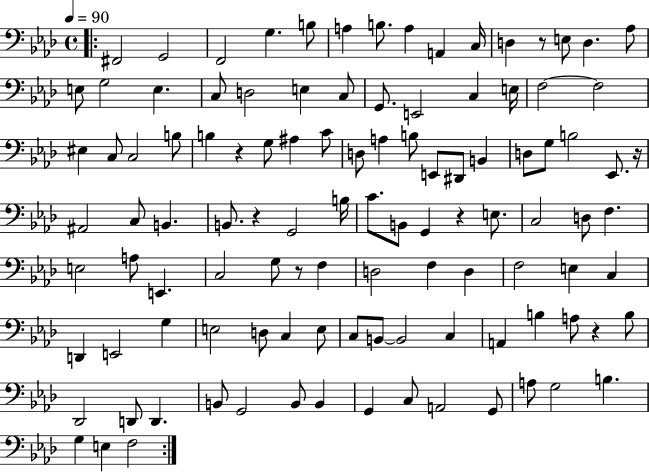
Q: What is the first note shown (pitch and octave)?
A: F#2